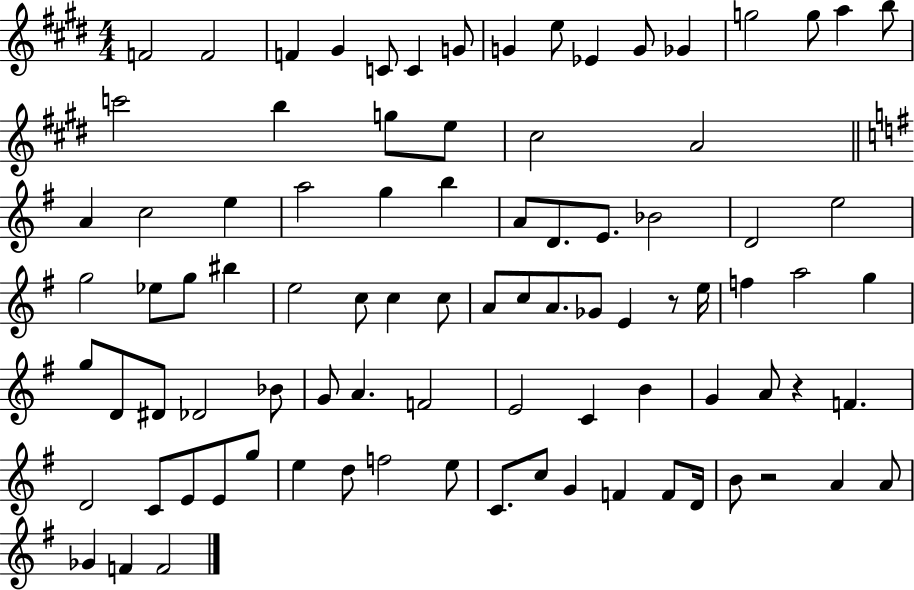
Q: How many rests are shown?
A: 3